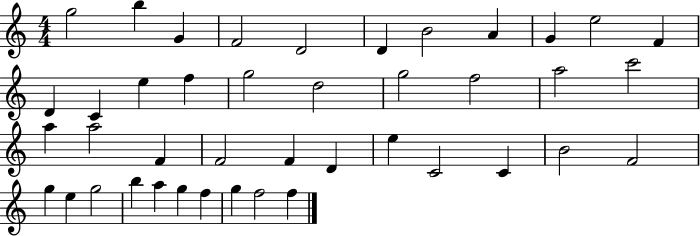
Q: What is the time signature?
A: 4/4